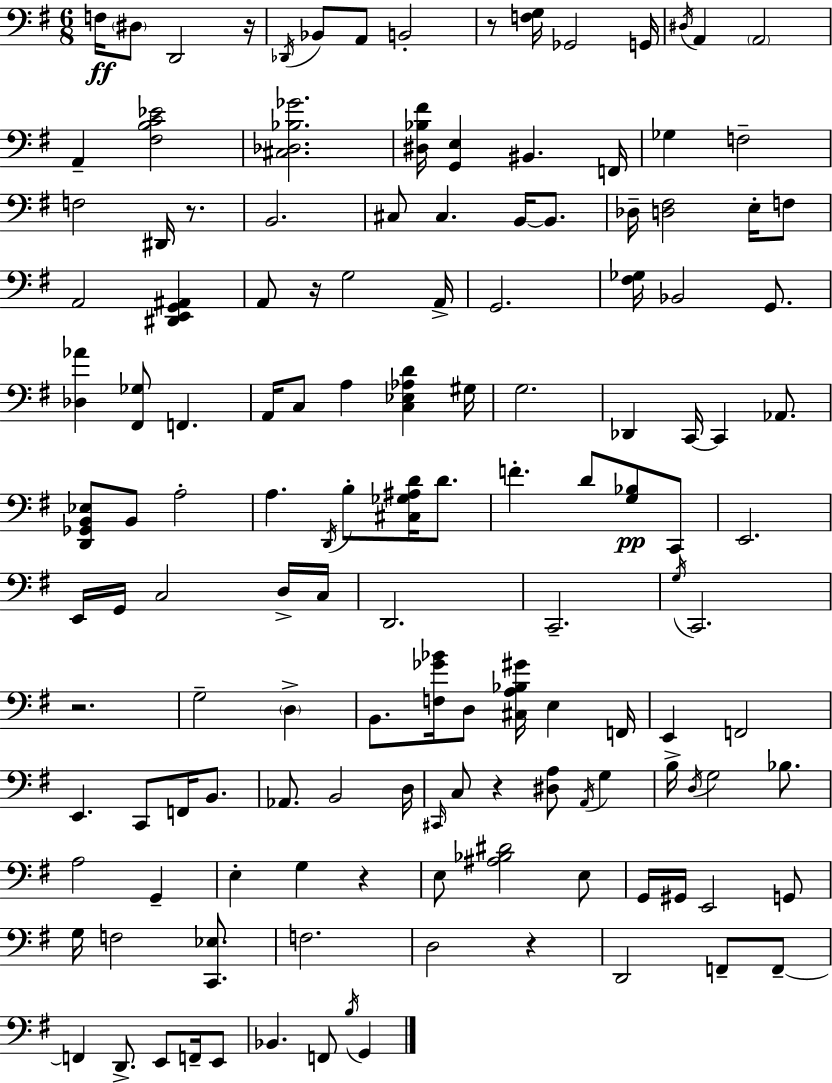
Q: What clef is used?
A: bass